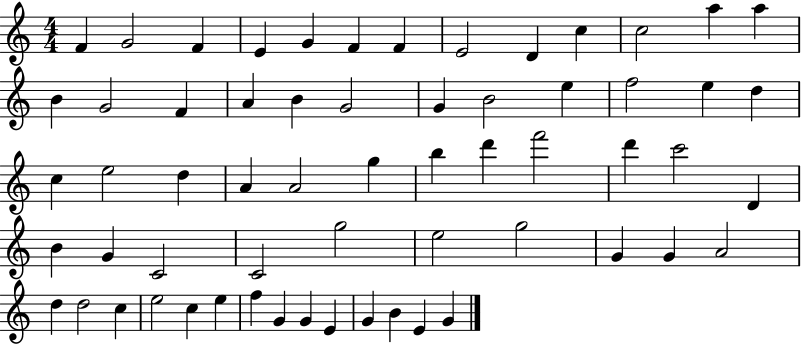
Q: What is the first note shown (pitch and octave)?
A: F4